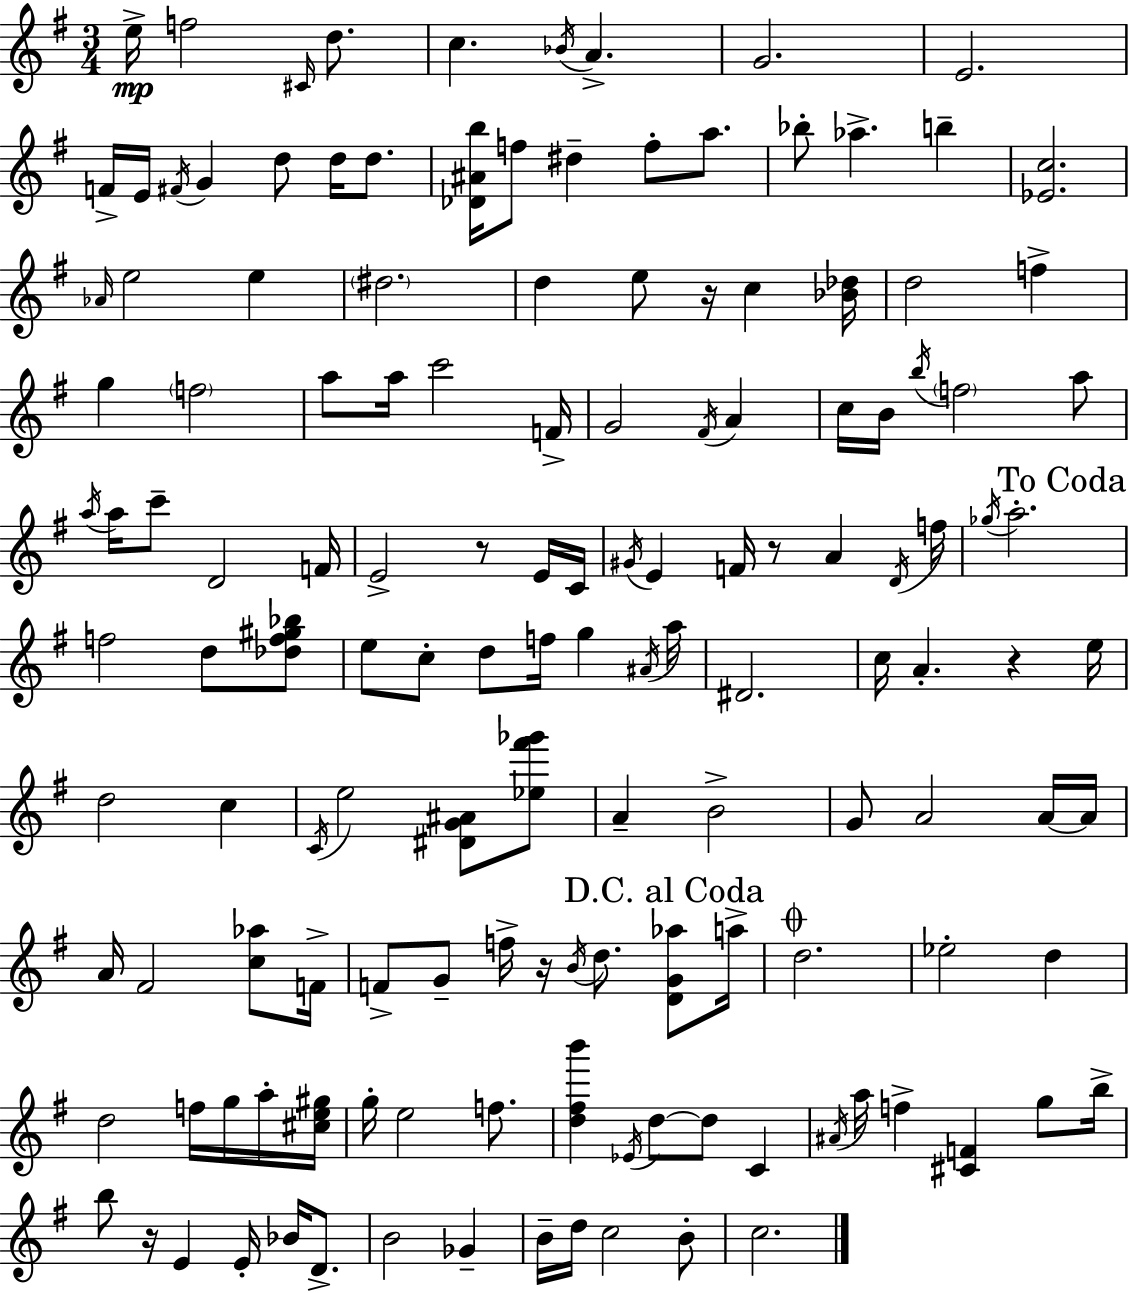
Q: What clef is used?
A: treble